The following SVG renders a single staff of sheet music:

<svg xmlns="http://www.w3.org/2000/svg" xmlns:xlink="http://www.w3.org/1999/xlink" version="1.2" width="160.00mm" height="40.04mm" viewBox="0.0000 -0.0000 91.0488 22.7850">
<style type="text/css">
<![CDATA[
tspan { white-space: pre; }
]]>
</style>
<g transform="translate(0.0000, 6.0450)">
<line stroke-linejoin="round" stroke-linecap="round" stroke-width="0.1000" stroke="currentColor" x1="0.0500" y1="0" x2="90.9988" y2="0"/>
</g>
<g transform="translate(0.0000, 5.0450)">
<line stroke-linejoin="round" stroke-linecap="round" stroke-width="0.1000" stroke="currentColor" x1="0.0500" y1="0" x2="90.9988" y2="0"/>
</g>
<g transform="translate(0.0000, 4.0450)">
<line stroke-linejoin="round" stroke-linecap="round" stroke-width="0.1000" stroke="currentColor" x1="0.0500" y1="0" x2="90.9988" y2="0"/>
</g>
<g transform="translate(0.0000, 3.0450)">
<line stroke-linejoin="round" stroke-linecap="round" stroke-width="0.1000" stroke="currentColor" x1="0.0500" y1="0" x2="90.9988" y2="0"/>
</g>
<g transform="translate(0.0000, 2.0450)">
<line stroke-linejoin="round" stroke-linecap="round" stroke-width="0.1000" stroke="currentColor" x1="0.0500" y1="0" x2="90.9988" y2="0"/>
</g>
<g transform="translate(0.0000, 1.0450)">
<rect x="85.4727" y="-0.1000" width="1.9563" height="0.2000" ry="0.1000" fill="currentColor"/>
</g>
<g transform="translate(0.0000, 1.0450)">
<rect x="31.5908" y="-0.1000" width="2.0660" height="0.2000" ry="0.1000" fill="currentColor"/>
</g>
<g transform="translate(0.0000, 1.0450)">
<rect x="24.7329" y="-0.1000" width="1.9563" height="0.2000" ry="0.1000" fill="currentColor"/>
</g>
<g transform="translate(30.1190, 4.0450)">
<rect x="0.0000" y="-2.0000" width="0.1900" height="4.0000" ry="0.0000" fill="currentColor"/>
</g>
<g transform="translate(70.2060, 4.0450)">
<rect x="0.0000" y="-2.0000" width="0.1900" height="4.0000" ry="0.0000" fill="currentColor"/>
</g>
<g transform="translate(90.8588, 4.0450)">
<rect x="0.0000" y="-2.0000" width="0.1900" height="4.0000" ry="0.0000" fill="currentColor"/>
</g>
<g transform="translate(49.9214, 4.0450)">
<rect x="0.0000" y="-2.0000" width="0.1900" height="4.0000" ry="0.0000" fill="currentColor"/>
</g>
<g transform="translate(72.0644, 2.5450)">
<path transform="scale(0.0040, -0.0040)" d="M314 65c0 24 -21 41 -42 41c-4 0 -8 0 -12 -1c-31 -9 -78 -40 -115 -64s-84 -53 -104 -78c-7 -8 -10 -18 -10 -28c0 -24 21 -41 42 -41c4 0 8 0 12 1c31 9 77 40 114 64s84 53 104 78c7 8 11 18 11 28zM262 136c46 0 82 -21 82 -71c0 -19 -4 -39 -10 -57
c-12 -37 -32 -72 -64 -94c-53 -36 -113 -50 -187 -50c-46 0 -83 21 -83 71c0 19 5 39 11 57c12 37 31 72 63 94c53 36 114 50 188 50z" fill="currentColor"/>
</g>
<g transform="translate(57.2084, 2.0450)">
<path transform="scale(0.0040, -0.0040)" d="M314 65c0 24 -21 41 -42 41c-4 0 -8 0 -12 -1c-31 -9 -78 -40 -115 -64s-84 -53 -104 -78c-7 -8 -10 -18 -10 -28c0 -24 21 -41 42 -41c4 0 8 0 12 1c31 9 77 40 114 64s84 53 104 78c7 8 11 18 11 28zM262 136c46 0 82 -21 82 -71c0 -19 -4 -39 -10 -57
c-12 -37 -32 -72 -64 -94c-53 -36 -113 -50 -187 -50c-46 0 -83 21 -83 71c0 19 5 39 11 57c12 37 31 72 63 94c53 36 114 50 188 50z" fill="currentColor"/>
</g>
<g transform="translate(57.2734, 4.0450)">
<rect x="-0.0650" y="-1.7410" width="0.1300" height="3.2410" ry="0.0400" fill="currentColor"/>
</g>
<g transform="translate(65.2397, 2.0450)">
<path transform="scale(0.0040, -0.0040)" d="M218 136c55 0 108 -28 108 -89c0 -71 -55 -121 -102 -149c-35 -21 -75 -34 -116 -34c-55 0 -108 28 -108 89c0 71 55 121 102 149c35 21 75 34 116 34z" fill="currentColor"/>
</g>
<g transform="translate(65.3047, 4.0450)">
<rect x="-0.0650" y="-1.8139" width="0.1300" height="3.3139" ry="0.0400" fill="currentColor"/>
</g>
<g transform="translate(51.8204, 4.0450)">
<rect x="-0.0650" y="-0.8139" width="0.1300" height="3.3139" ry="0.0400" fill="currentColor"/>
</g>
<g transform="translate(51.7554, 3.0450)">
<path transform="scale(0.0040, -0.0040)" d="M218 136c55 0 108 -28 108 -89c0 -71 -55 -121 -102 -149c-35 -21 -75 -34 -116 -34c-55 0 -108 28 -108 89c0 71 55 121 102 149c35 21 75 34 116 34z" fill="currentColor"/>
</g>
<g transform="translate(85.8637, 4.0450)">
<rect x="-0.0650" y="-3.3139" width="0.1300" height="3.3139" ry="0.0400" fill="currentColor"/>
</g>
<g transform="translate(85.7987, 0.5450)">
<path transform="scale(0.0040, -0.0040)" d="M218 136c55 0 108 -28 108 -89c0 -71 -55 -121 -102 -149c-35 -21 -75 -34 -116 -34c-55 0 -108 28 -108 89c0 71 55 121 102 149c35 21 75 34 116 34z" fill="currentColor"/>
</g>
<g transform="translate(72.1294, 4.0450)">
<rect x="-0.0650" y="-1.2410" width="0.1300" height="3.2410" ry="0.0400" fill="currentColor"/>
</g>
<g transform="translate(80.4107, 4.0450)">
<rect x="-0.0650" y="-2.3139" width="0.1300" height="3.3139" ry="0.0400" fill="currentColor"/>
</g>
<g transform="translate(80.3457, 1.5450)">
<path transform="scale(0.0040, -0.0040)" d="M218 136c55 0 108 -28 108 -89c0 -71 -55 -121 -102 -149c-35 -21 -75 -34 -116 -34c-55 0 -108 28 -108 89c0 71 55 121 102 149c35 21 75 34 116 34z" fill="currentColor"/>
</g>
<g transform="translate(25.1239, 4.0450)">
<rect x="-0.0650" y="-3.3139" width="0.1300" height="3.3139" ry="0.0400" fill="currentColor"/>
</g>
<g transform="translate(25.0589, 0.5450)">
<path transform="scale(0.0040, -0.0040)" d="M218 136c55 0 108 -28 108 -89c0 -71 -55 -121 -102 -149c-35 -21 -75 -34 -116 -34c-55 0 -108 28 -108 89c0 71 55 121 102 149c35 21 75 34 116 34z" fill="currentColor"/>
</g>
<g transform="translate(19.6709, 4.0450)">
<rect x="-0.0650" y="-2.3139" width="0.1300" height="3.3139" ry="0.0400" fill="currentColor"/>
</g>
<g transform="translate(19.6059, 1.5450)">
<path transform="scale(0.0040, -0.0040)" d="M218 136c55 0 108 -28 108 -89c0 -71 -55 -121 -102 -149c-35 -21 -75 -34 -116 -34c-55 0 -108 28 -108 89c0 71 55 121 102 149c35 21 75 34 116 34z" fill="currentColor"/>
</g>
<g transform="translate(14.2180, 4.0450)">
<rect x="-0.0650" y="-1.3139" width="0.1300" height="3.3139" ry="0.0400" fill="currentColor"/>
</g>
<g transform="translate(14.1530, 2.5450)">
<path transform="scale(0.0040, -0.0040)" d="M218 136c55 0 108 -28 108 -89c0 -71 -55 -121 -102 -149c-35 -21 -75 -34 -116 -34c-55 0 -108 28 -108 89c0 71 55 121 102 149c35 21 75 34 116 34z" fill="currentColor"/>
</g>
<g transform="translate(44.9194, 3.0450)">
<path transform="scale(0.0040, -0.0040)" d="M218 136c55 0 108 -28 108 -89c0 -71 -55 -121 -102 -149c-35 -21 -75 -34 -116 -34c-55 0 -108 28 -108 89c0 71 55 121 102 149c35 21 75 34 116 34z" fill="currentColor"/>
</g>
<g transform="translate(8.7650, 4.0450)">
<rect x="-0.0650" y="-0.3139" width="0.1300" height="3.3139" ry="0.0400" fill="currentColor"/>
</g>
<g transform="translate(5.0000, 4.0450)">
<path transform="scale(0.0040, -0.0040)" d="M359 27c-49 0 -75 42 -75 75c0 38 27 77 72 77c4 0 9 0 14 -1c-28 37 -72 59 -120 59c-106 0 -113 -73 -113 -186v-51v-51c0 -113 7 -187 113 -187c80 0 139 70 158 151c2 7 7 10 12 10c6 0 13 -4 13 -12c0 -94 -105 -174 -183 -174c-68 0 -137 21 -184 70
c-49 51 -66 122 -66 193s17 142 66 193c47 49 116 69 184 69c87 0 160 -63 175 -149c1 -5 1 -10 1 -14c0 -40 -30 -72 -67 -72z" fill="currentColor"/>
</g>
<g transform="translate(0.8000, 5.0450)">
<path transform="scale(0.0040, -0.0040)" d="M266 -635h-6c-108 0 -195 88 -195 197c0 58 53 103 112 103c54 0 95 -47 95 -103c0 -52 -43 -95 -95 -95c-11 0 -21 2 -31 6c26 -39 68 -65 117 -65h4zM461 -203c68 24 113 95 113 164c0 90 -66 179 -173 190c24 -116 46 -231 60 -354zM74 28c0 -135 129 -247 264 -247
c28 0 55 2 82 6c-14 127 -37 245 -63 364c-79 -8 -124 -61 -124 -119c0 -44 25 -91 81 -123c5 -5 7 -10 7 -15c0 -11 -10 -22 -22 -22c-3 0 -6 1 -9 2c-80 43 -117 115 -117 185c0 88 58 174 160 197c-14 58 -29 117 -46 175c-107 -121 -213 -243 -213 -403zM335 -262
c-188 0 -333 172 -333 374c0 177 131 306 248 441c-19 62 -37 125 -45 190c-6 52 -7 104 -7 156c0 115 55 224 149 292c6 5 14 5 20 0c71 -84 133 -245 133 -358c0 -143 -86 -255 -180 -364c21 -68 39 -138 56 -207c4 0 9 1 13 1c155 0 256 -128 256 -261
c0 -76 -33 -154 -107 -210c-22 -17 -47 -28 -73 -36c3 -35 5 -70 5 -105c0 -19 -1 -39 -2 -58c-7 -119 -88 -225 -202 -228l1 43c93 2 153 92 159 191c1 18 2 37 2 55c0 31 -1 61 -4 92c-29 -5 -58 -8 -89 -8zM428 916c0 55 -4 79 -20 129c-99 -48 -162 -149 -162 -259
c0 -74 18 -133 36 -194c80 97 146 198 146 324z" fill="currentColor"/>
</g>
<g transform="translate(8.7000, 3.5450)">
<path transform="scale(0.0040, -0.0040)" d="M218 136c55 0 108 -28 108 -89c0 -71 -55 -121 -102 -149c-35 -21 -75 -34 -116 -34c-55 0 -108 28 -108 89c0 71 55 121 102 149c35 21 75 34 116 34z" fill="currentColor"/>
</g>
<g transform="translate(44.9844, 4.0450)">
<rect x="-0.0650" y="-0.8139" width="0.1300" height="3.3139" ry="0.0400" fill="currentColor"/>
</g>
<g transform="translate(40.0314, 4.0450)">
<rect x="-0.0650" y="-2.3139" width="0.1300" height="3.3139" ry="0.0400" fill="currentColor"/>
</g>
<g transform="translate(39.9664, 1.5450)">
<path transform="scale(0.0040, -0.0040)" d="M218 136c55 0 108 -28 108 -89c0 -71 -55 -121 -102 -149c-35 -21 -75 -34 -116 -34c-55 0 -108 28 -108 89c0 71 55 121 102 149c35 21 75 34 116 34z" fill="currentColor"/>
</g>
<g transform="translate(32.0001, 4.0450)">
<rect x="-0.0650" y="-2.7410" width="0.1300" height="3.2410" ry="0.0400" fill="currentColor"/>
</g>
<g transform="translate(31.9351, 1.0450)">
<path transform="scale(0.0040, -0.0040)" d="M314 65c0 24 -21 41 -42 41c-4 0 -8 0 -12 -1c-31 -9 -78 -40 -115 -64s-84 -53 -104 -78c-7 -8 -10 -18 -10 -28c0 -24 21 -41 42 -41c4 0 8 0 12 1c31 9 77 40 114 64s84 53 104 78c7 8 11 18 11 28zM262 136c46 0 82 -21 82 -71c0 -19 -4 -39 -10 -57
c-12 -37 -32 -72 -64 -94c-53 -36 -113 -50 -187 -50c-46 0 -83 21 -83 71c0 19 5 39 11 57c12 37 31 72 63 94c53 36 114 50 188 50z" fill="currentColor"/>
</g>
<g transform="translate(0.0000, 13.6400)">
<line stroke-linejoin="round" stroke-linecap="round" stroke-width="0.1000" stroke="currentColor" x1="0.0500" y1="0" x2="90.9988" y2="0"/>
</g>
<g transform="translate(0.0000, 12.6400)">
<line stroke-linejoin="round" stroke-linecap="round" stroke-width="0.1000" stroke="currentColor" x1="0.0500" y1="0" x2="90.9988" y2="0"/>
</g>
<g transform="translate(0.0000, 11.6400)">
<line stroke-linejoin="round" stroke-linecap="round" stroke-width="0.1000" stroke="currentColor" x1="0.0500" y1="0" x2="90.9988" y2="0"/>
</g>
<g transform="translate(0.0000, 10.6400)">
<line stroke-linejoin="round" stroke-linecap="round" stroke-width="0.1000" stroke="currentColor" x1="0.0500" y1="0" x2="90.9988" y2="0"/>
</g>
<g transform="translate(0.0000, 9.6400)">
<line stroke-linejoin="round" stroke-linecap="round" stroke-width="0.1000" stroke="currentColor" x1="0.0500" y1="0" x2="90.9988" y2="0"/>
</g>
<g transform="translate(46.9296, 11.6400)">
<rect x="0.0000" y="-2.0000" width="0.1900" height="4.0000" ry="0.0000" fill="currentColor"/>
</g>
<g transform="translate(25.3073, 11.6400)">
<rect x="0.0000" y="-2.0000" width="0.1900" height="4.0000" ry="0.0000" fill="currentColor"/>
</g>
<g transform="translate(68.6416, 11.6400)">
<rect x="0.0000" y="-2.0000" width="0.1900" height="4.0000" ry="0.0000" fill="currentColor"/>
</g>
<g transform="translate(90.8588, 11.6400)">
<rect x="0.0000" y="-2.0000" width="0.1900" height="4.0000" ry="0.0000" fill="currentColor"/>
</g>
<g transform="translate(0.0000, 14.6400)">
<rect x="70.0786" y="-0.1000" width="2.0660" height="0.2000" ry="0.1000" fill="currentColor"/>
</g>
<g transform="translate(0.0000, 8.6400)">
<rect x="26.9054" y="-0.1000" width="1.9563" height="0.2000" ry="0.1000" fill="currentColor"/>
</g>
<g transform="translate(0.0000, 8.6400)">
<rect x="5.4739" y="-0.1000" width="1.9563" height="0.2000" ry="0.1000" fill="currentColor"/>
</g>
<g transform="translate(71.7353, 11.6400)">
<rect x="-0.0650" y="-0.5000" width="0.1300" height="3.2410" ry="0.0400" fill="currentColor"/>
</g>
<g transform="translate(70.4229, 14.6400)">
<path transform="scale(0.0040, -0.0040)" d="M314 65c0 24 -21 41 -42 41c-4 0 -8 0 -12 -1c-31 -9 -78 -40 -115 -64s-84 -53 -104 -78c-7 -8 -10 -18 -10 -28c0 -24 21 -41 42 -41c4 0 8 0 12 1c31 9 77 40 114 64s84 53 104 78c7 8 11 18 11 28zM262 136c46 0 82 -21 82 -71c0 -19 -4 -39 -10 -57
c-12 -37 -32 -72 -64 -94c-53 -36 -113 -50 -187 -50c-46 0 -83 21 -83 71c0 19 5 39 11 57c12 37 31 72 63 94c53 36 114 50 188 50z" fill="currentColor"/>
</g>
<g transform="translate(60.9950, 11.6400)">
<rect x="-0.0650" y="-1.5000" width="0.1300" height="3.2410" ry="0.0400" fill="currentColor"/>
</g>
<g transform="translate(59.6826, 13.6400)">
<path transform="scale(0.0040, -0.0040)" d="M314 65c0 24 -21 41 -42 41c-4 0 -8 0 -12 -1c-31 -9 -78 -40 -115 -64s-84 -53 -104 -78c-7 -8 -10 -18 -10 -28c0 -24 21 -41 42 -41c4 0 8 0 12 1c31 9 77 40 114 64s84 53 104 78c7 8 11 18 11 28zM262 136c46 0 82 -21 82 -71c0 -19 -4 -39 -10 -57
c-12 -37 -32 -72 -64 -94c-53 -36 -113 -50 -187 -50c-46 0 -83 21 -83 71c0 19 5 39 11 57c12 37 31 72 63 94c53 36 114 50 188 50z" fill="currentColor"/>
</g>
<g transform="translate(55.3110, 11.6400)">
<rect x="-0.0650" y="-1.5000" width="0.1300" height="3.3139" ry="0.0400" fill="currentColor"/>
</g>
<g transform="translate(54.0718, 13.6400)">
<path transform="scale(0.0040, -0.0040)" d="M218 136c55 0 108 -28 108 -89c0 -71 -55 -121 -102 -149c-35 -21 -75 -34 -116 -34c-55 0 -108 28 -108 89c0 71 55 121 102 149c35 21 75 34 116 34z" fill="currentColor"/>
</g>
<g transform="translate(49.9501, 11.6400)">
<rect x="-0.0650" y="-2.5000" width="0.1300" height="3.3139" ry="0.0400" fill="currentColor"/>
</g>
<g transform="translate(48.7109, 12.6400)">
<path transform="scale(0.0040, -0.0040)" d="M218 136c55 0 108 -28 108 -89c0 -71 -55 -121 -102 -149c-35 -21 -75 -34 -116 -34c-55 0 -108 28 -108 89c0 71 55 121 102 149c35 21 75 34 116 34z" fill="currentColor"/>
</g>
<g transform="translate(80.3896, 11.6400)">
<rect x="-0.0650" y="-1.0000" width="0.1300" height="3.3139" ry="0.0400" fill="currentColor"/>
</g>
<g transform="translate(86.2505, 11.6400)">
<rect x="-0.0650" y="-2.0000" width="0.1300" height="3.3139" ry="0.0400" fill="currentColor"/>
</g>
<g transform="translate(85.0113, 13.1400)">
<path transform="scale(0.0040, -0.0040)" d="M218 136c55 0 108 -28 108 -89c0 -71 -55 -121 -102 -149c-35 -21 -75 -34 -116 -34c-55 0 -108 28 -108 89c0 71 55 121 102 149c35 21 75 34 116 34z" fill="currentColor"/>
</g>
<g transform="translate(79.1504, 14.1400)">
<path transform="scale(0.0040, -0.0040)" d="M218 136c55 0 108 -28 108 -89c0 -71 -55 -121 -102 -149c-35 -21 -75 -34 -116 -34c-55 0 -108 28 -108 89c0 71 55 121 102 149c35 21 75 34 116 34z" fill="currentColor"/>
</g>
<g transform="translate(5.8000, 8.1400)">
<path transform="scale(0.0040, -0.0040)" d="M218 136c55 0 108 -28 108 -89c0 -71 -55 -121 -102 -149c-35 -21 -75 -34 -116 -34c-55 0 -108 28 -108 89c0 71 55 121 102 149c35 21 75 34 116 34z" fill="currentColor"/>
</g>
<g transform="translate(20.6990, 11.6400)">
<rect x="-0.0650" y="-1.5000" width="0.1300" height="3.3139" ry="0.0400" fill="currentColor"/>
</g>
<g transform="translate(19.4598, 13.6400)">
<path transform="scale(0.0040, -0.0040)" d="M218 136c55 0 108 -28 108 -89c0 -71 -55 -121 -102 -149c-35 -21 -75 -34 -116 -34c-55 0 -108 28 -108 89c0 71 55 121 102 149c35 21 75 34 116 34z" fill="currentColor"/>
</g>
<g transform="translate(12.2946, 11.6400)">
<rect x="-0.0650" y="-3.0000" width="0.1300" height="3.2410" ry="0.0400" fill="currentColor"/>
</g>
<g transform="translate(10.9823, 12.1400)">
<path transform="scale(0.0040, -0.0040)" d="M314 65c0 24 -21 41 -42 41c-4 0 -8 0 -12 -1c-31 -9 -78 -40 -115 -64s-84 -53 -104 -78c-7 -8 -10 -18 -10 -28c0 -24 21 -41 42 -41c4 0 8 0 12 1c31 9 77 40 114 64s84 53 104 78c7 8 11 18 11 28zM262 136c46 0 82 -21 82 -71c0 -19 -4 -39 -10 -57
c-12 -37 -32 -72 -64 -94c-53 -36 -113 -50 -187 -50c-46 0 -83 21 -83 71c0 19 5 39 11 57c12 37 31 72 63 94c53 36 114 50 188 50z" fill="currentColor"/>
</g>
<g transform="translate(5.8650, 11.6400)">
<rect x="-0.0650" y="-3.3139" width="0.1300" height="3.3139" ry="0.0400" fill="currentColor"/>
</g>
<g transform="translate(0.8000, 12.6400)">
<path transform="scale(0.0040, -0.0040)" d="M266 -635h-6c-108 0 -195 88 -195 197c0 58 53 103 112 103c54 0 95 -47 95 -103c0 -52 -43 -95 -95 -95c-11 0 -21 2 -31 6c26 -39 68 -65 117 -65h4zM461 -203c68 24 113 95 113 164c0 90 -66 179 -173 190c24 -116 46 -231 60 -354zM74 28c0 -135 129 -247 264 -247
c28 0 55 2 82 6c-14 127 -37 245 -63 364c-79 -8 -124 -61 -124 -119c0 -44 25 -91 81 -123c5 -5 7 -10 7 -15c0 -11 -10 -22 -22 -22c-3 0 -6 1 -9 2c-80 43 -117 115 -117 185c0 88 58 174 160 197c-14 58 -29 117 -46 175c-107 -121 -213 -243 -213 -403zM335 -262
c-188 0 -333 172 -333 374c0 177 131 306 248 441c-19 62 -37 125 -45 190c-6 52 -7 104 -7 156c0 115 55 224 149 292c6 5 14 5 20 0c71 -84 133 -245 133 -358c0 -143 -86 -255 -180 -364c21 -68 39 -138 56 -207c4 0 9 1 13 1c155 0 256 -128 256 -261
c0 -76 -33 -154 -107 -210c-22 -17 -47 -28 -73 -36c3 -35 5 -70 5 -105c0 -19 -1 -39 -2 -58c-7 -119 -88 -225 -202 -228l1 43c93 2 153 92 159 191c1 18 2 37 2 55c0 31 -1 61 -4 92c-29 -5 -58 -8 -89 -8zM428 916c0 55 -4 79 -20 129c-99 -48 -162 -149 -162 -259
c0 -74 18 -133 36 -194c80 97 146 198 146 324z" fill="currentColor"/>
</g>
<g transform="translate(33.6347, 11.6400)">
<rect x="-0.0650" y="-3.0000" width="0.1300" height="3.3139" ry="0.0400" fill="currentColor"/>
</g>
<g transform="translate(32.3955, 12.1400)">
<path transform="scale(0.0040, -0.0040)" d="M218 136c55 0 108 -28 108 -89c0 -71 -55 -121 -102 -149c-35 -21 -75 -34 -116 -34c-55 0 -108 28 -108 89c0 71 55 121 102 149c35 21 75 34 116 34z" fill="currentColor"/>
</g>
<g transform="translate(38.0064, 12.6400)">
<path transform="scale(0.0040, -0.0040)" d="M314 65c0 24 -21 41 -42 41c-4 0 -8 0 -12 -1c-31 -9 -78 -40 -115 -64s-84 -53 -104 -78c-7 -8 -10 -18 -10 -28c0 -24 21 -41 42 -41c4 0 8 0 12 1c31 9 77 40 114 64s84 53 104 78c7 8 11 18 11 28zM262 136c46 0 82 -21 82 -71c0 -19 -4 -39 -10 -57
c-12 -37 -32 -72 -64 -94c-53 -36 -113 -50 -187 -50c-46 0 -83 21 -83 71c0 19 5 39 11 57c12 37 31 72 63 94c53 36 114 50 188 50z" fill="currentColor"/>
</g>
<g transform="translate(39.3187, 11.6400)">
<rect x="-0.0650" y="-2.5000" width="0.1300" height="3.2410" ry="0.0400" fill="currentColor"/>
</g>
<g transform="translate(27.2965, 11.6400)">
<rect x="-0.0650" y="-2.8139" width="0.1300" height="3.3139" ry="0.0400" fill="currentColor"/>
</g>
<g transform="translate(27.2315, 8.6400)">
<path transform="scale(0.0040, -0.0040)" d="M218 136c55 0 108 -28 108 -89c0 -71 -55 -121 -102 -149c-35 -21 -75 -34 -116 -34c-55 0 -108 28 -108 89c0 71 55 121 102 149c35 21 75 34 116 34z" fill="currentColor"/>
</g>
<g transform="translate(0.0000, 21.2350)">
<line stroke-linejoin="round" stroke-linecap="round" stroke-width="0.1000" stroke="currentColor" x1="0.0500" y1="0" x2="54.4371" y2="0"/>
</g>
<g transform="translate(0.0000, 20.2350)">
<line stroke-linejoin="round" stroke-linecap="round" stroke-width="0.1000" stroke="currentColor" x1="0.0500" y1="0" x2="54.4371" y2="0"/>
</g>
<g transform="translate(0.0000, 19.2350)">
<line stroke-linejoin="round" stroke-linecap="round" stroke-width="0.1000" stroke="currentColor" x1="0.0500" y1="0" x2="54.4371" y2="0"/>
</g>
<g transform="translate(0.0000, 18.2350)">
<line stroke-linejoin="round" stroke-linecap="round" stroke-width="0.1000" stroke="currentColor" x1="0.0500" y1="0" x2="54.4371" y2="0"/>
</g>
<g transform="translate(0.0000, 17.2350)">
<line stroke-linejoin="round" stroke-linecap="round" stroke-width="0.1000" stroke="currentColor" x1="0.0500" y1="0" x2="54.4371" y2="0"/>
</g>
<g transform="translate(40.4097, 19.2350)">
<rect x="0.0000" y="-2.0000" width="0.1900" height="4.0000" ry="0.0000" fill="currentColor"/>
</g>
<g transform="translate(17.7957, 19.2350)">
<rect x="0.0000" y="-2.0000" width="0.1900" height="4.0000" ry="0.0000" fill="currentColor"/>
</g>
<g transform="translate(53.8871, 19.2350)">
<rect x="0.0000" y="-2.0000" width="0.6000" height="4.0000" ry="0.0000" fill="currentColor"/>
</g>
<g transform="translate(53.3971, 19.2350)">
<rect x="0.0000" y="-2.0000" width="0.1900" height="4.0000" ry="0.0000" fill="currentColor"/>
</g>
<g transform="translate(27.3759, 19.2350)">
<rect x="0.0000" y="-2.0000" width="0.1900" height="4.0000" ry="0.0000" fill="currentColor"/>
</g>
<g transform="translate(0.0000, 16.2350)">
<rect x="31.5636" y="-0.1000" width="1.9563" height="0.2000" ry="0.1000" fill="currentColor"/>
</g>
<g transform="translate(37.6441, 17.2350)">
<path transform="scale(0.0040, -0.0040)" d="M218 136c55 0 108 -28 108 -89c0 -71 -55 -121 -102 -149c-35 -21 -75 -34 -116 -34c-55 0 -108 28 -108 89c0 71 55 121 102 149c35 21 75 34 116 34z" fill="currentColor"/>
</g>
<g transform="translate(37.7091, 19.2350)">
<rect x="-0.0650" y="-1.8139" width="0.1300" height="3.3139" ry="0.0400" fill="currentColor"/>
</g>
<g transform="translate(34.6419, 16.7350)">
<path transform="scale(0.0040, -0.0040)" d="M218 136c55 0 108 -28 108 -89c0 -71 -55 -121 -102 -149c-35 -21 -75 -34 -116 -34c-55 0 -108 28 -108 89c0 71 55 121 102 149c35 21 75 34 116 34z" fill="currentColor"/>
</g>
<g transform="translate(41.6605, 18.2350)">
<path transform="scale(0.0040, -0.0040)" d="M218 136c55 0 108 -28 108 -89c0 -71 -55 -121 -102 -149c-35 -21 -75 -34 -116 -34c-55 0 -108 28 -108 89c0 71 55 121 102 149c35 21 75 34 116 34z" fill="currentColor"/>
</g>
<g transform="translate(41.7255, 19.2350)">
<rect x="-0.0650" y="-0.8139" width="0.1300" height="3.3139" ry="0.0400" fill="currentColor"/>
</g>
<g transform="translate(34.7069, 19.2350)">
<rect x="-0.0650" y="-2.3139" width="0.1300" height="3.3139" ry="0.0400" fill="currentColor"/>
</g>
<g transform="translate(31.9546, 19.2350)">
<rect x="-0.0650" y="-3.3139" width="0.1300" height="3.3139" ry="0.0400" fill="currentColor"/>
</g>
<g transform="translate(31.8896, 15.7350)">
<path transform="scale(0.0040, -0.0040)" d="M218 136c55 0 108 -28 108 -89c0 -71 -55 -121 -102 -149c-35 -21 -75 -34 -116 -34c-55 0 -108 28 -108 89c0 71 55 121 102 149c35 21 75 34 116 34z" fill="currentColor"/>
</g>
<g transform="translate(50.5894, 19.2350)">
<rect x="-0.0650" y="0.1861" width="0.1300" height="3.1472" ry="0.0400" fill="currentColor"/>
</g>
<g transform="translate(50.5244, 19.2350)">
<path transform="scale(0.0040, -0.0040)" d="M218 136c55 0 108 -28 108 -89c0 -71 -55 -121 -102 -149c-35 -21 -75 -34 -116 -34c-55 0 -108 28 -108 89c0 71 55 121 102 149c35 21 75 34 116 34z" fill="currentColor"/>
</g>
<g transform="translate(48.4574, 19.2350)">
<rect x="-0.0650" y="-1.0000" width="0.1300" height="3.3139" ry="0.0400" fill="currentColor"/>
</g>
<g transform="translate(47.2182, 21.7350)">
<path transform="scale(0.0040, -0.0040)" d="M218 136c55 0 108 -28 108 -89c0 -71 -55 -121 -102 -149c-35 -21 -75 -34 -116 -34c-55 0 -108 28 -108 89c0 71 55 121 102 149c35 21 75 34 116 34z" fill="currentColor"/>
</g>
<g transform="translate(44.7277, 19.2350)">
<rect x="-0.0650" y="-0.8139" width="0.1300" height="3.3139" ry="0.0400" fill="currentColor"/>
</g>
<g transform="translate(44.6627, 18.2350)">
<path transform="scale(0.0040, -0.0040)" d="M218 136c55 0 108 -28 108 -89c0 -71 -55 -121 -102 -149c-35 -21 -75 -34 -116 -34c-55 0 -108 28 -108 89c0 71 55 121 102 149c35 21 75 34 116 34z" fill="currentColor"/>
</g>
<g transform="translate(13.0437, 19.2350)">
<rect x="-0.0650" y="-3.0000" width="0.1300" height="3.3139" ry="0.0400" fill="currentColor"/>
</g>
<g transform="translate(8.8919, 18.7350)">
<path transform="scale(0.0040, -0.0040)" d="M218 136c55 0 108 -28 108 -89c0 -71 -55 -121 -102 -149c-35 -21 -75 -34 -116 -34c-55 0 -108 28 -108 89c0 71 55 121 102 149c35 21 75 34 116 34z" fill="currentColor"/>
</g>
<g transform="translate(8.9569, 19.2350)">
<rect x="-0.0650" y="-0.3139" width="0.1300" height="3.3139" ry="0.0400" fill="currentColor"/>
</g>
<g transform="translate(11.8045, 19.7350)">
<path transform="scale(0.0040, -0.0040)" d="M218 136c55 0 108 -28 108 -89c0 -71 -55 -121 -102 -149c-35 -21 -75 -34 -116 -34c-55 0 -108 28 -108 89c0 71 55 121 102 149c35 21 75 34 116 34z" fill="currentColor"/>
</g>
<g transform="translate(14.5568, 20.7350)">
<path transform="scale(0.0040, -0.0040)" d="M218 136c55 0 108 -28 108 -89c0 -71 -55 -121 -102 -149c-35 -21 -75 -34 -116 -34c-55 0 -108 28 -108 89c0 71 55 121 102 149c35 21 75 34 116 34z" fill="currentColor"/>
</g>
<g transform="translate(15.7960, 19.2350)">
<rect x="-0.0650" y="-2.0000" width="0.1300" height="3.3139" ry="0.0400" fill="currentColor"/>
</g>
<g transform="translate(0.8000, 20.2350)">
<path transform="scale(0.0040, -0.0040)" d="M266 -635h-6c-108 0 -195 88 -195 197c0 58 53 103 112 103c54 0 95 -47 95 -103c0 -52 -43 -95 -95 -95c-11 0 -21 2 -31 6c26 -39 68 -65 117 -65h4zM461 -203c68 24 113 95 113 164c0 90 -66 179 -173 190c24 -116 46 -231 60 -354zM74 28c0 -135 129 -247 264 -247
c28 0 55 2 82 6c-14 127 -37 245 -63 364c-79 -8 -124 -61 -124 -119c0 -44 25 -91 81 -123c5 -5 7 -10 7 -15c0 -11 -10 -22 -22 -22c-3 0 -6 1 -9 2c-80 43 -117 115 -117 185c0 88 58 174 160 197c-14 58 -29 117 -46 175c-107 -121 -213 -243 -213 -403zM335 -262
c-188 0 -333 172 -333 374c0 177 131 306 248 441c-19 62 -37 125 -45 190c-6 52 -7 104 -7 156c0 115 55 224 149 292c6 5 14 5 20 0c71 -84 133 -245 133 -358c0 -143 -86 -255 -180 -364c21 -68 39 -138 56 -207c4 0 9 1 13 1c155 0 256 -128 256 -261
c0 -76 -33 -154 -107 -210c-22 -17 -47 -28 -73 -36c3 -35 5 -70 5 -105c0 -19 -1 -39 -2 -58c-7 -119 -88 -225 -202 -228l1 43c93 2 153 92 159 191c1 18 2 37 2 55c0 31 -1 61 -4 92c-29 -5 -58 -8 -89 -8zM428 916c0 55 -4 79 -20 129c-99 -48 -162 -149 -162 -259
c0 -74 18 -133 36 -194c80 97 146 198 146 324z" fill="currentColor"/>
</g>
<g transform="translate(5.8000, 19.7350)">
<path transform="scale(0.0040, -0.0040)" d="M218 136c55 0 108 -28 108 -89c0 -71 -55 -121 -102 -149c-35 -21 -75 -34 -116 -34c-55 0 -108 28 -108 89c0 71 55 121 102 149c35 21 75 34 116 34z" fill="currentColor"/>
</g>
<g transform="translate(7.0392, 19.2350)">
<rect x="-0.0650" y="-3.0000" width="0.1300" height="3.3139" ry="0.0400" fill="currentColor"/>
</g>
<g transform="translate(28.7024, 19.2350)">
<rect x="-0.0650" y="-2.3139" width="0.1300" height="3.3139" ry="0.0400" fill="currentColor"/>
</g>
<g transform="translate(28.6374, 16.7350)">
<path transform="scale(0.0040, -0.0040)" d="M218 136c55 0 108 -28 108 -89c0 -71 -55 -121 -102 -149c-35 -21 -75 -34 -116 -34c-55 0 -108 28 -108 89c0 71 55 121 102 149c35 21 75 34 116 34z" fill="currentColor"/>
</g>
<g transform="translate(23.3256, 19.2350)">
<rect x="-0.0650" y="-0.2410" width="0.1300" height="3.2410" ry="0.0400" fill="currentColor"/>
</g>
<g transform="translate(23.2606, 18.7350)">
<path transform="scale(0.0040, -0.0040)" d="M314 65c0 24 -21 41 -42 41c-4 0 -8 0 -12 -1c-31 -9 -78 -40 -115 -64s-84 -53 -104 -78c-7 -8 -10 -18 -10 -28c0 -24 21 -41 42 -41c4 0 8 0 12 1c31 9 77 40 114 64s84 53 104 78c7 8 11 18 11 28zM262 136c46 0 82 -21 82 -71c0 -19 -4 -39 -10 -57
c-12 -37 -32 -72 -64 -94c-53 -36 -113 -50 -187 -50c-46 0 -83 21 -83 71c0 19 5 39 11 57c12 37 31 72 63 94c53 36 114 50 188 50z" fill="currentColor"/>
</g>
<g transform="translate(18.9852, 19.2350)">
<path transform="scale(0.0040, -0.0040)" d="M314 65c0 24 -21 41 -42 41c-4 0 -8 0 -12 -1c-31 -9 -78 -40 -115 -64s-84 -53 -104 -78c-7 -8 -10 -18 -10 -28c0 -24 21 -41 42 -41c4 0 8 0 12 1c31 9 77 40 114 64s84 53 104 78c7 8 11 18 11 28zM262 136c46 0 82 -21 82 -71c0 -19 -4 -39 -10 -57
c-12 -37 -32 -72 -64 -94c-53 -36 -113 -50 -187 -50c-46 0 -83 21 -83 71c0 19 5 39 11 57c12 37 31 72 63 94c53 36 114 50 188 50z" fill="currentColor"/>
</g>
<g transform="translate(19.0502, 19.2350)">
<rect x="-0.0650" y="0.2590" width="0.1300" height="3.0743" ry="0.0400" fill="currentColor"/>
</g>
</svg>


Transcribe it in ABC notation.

X:1
T:
M:C
L:1/8
K:C
c2 e2 g2 b2 | a4 g2 d2 | d2 f4 f2 | e4 g2 b2 |
b2 A4 E2 | a2 A2 G4 | G2 E2 E4 | C4 D2 F2 |
A2 c2 A2 F2 | B4 c4 | g2 b2 g2 f2 | d2 d2 D2 B2 |]